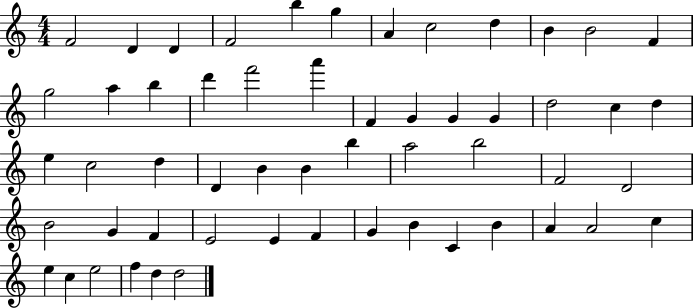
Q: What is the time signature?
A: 4/4